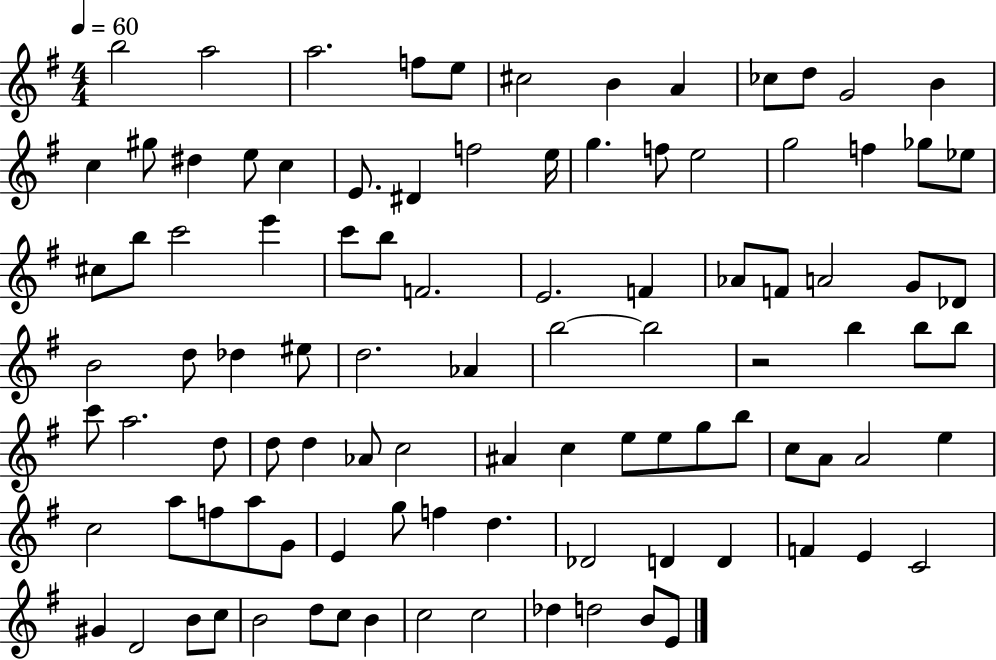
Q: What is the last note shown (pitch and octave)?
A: E4